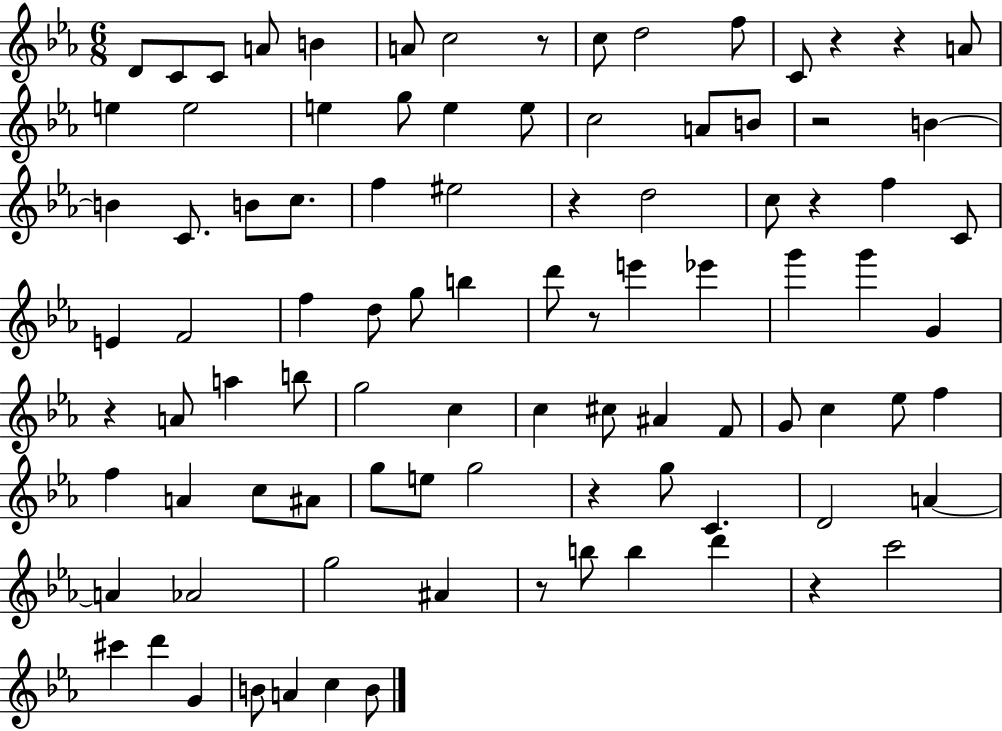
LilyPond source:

{
  \clef treble
  \numericTimeSignature
  \time 6/8
  \key ees \major
  d'8 c'8 c'8 a'8 b'4 | a'8 c''2 r8 | c''8 d''2 f''8 | c'8 r4 r4 a'8 | \break e''4 e''2 | e''4 g''8 e''4 e''8 | c''2 a'8 b'8 | r2 b'4~ | \break b'4 c'8. b'8 c''8. | f''4 eis''2 | r4 d''2 | c''8 r4 f''4 c'8 | \break e'4 f'2 | f''4 d''8 g''8 b''4 | d'''8 r8 e'''4 ees'''4 | g'''4 g'''4 g'4 | \break r4 a'8 a''4 b''8 | g''2 c''4 | c''4 cis''8 ais'4 f'8 | g'8 c''4 ees''8 f''4 | \break f''4 a'4 c''8 ais'8 | g''8 e''8 g''2 | r4 g''8 c'4. | d'2 a'4~ | \break a'4 aes'2 | g''2 ais'4 | r8 b''8 b''4 d'''4 | r4 c'''2 | \break cis'''4 d'''4 g'4 | b'8 a'4 c''4 b'8 | \bar "|."
}